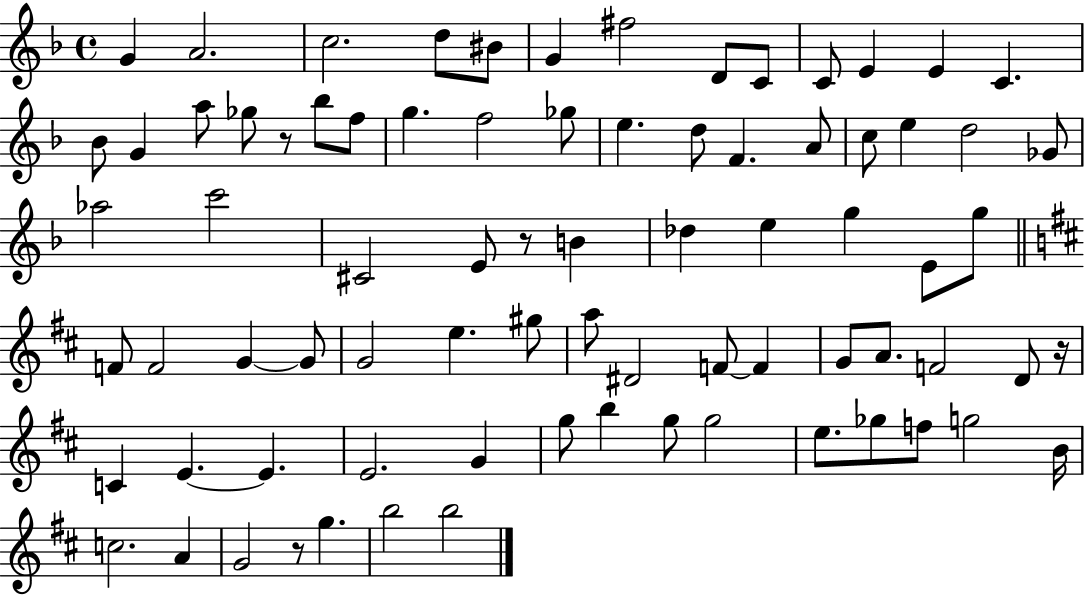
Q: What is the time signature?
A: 4/4